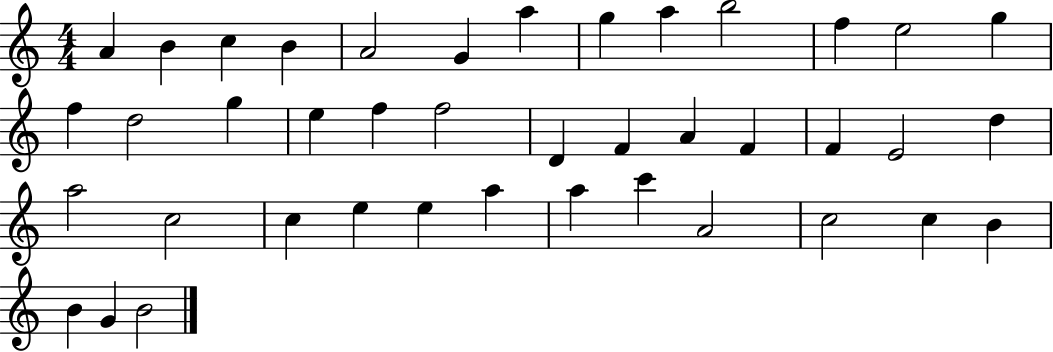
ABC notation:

X:1
T:
M:4/4
L:1/8
K:C
A2 B2 c2 B2 | A4 G2 a2 | g2 a2 b4 | f2 e4 g2 |
f2 d4 g2 | e2 f2 f4 | D2 F2 A2 F2 | F2 E4 d2 |
a4 c4 | c2 e2 e2 a2 | a2 c'2 A4 | c4 c2 B2 |
B2 G2 B4 |]